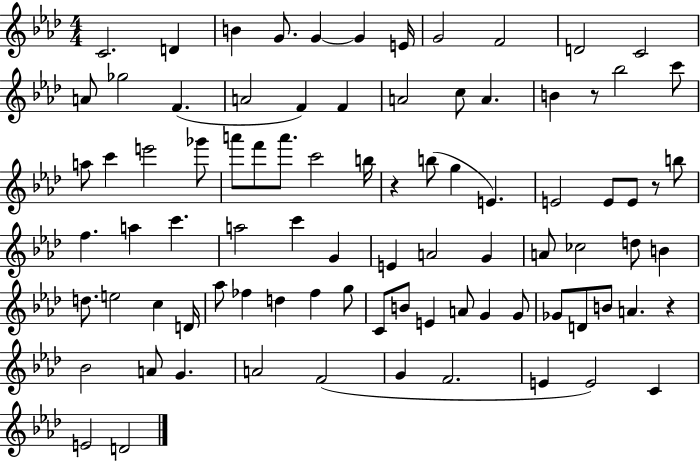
X:1
T:
M:4/4
L:1/8
K:Ab
C6 =D2 | =B2 G3/2 G2- G2 =E/2 | G4 F4 | =D4 C4 |
=A _g4 (F3 | =A4 F2) F2 | =A4 c =A3 | =B2 z _b4 c' |
=a c'2 =e'4 _g' | =a' f' =a'3/2 c'4 =b/2 | z2 (=b g2 =E3) | =E4 =E =E z =b |
f3 =a2 c'3 | =a4 c'2 G2 | =E2 =A4 G2 | =A _c4 =d =B2 |
=d3/2 =e4 c2 =D/2 | a _f2 =d2 _f2 g | C =B =E2 =A G2 G | _G =D =B =A3 z2 |
B4 =A G3 | =A4 (F4 | G2 F6 | =E2 =E4) C2 |
=E4 =D4 |]